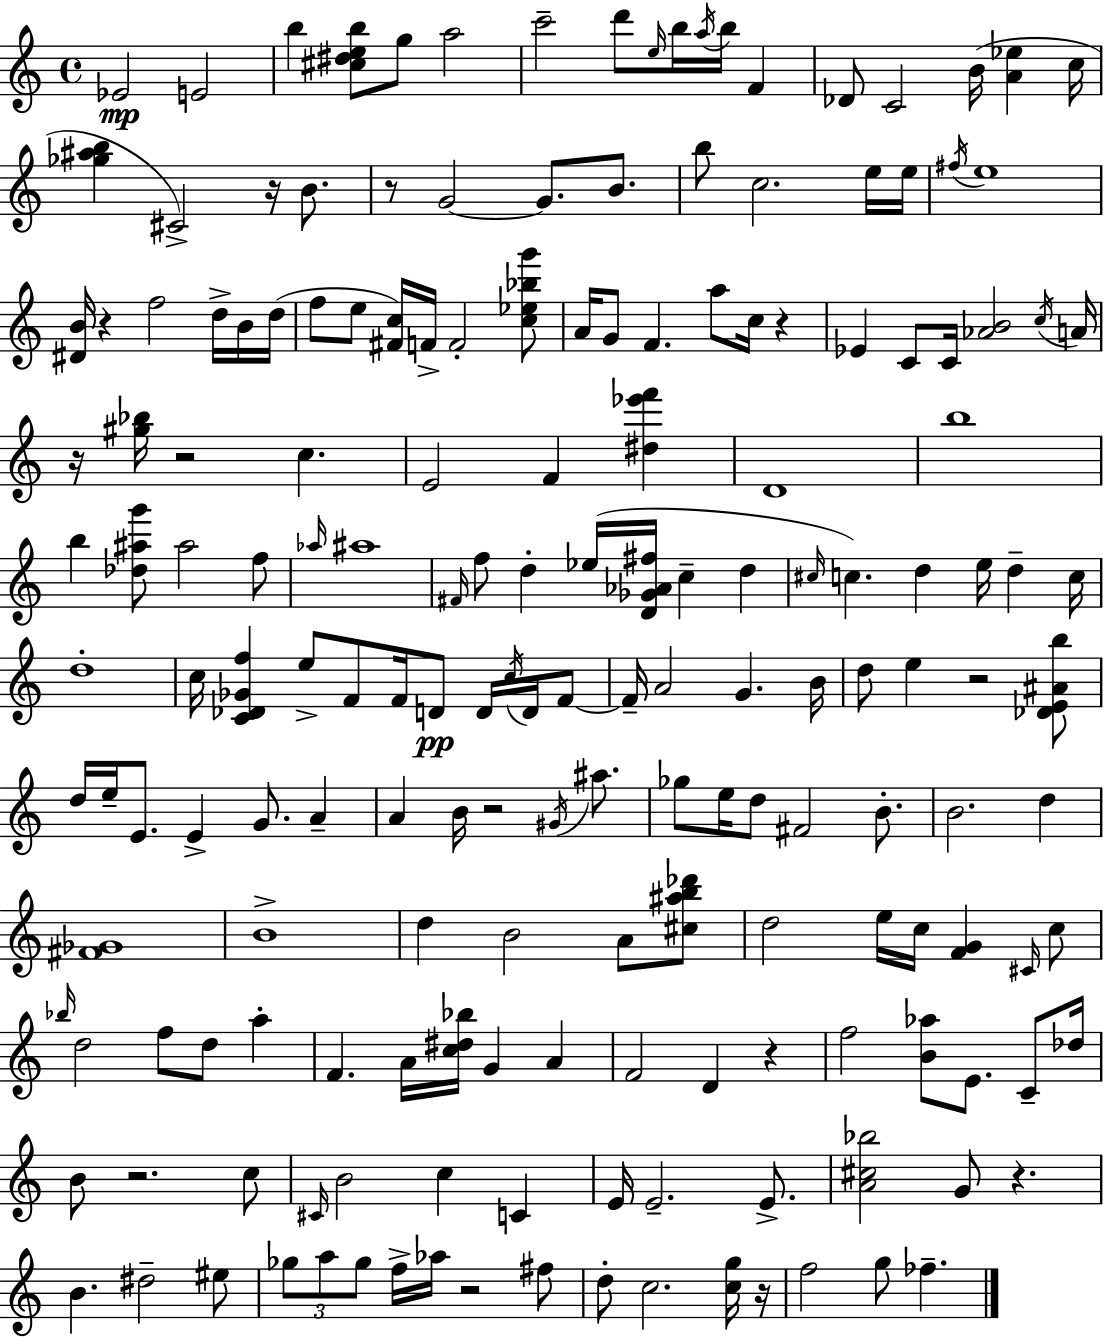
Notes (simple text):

Eb4/h E4/h B5/q [C#5,D#5,E5,B5]/e G5/e A5/h C6/h D6/e {E5/s} B5/s {A5/s} B5/s F4/q Db4/e C4/h B4/s [A4,Eb5]/q C5/s [Gb5,A#5,B5]/q C#4/h R/s B4/e. R/e G4/h G4/e. B4/e. B5/e C5/h. E5/s E5/s {F#5/s} E5/w [D#4,B4]/s R/q F5/h D5/s B4/s D5/s F5/e E5/e [F#4,C5]/s F4/s F4/h [C5,Eb5,Bb5,G6]/e A4/s G4/e F4/q. A5/e C5/s R/q Eb4/q C4/e C4/s [Ab4,B4]/h {C5/s} A4/s R/s [G#5,Bb5]/s R/h C5/q. E4/h F4/q [D#5,Eb6,F6]/q D4/w B5/w B5/q [Db5,A#5,G6]/e A#5/h F5/e {Ab5/s} A#5/w {F#4/s} F5/e D5/q Eb5/s [D4,Gb4,Ab4,F#5]/s C5/q D5/q {C#5/s} C5/q. D5/q E5/s D5/q C5/s D5/w C5/s [C4,Db4,Gb4,F5]/q E5/e F4/e F4/s D4/e D4/s {C5/s} D4/s F4/e F4/s A4/h G4/q. B4/s D5/e E5/q R/h [Db4,E4,A#4,B5]/e D5/s E5/s E4/e. E4/q G4/e. A4/q A4/q B4/s R/h {G#4/s} A#5/e. Gb5/e E5/s D5/e F#4/h B4/e. B4/h. D5/q [F#4,Gb4]/w B4/w D5/q B4/h A4/e [C#5,A#5,B5,Db6]/e D5/h E5/s C5/s [F4,G4]/q {C#4/s} C5/e {Bb5/s} D5/h F5/e D5/e A5/q F4/q. A4/s [C5,D#5,Bb5]/s G4/q A4/q F4/h D4/q R/q F5/h [B4,Ab5]/e E4/e. C4/e Db5/s B4/e R/h. C5/e {C#4/s} B4/h C5/q C4/q E4/s E4/h. E4/e. [A4,C#5,Bb5]/h G4/e R/q. B4/q. D#5/h E#5/e 3(Gb5/e A5/e Gb5/e) F5/s Ab5/s R/h F#5/e D5/e C5/h. [C5,G5]/s R/s F5/h G5/e Fb5/q.